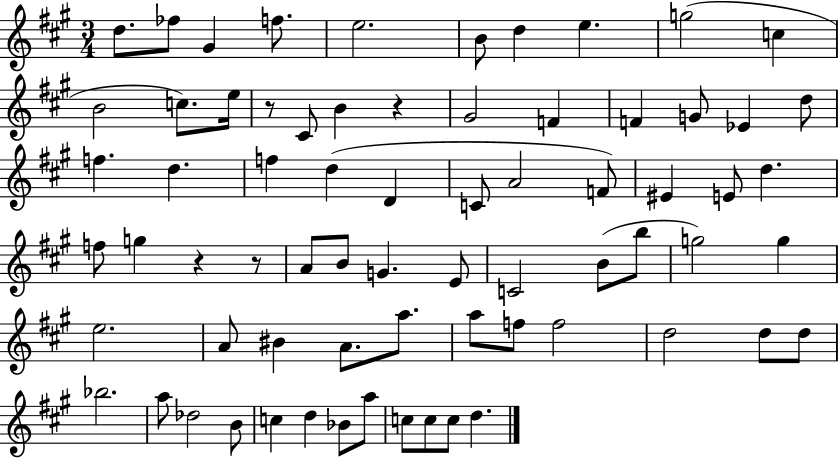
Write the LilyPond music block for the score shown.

{
  \clef treble
  \numericTimeSignature
  \time 3/4
  \key a \major
  d''8. fes''8 gis'4 f''8. | e''2. | b'8 d''4 e''4. | g''2( c''4 | \break b'2 c''8.) e''16 | r8 cis'8 b'4 r4 | gis'2 f'4 | f'4 g'8 ees'4 d''8 | \break f''4. d''4. | f''4 d''4( d'4 | c'8 a'2 f'8) | eis'4 e'8 d''4. | \break f''8 g''4 r4 r8 | a'8 b'8 g'4. e'8 | c'2 b'8( b''8 | g''2) g''4 | \break e''2. | a'8 bis'4 a'8. a''8. | a''8 f''8 f''2 | d''2 d''8 d''8 | \break bes''2. | a''8 des''2 b'8 | c''4 d''4 bes'8 a''8 | c''8 c''8 c''8 d''4. | \break \bar "|."
}